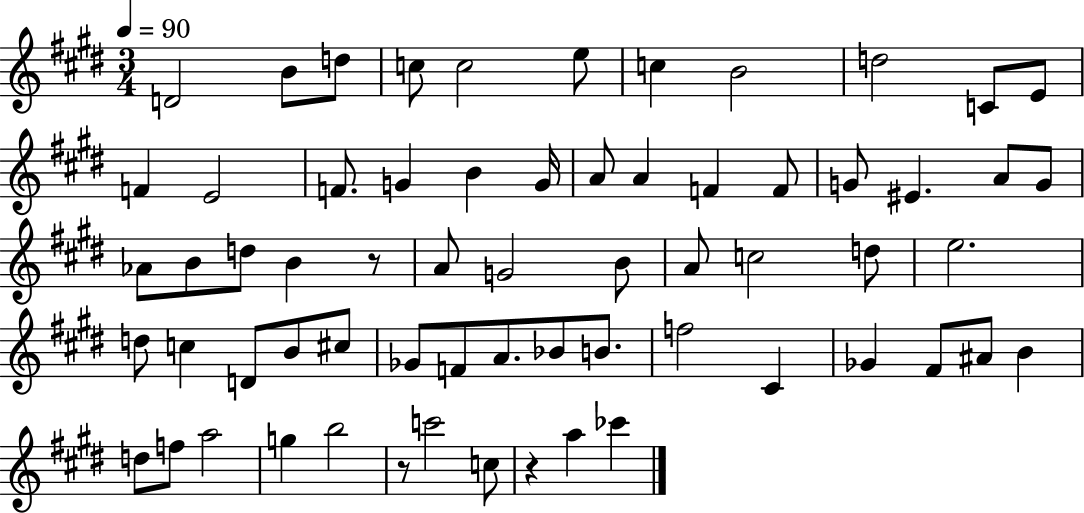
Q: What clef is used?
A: treble